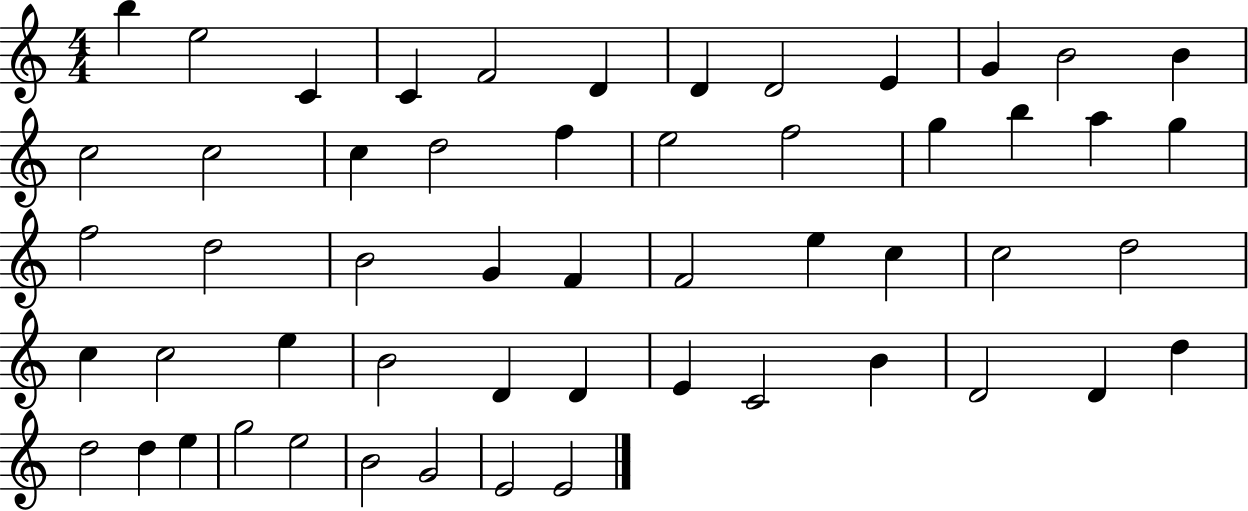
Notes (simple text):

B5/q E5/h C4/q C4/q F4/h D4/q D4/q D4/h E4/q G4/q B4/h B4/q C5/h C5/h C5/q D5/h F5/q E5/h F5/h G5/q B5/q A5/q G5/q F5/h D5/h B4/h G4/q F4/q F4/h E5/q C5/q C5/h D5/h C5/q C5/h E5/q B4/h D4/q D4/q E4/q C4/h B4/q D4/h D4/q D5/q D5/h D5/q E5/q G5/h E5/h B4/h G4/h E4/h E4/h